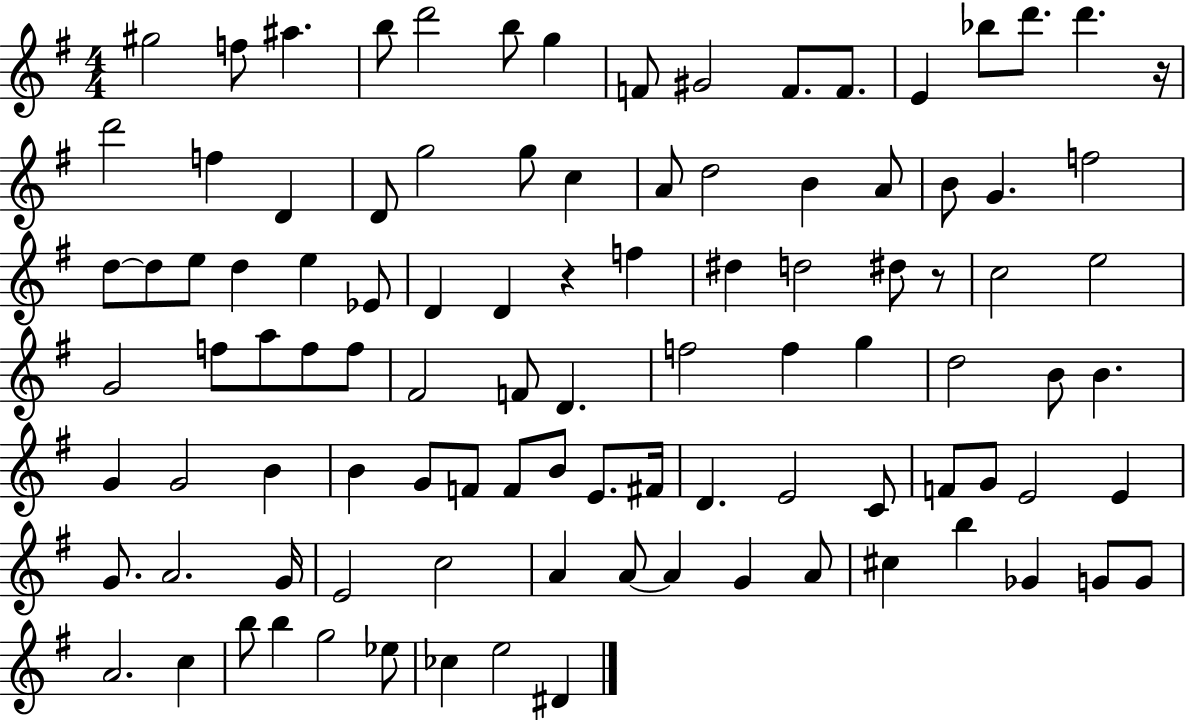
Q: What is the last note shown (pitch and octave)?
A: D#4